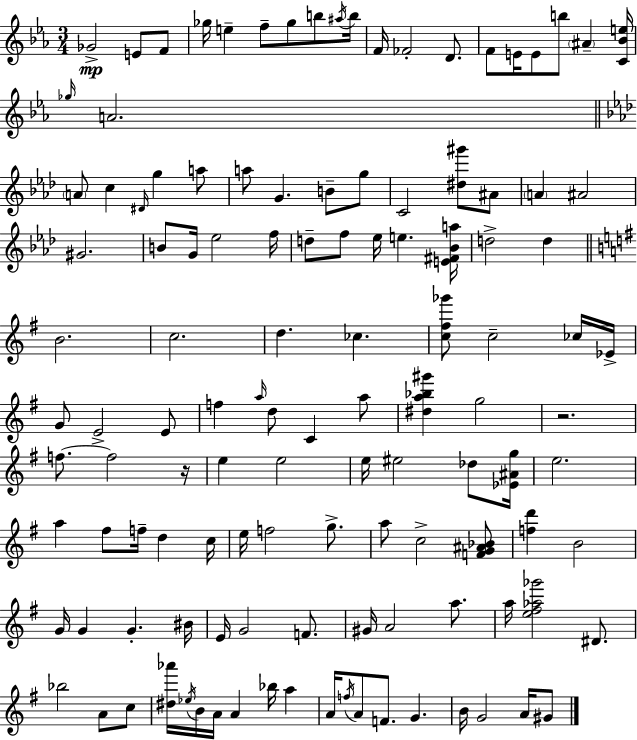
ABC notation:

X:1
T:
M:3/4
L:1/8
K:Eb
!mp!!accent!_G4 =E F | _g/2 !tenuto!=e2 !tenuto!f _g =b {/^a/2} =b/2 | F/2 ._F4 D3/2 | F =E/2 =E =b !tenuto!^A2 [C_B=e]/2 |
{_g/2} =A6 ||
K:Fm
=A c2 {^D/2} g2 =a | =a G3 !tenuto!=B g | C4 [^d^g'] ^A | =A2 ^A4 |
^G6 | =B G/2 e4 f/2 | !tenuto!=d f e/2 =e3 [=E^FB=a]/2 | !accent!=d4 =d2 ||
K:G
B6 | c6 | d3 _c3 | [cf_g'] !tenuto!c4 _c/2 !accent!_E/2 |
G !accent!E4 E | =f2 {a/2} d C2 a | [^da_b^g']2 =g4 | z6 |
=f3/2- =f4 z/2 | e2 e4 | e/2 ^e4 _d [_E^Ag]/2 | e6 |
a2 f !tenuto!=f/2 d2 c/2 | e/2 =f4 !accent!g3/2 | a !accent!c4 [=FG^A_B] | [=fd']2 B4 |
G/2 G2 .G3 ^B/2 | E/2 G4 =F3/2 | ^G/2 A4 a3/2 | a/2 [ef_a_g']4 ^D3/2 |
_b4 A c | [^d_a']/2 {/_e/2} B/2 =A/2 =A2 _b/2 =a2 | A/2 {/=f/2} A =F3/2 G3 | B/2 G4 A/2 ^G |]